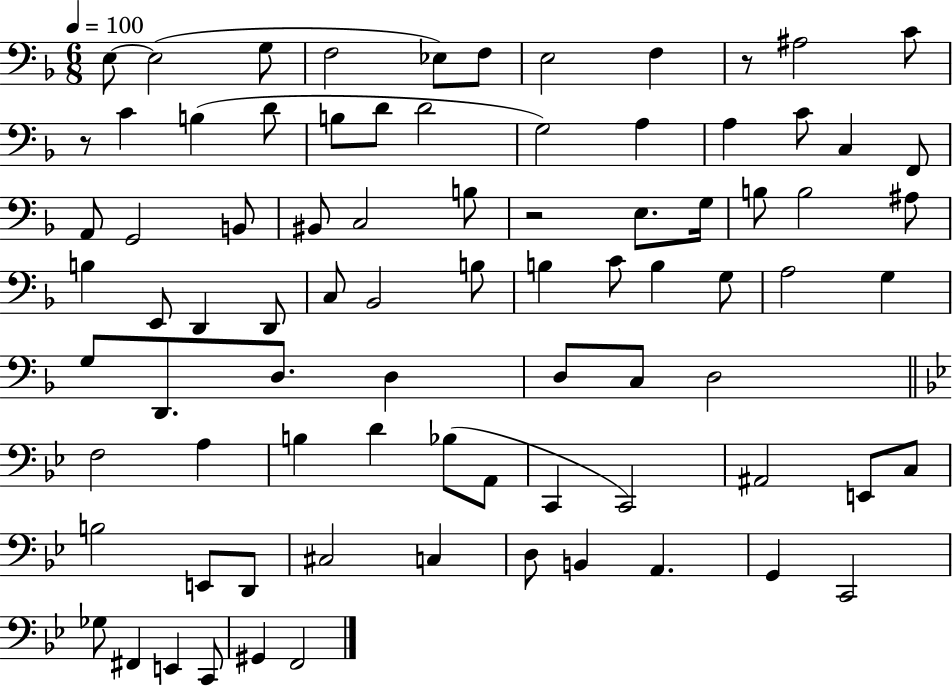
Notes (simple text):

E3/e E3/h G3/e F3/h Eb3/e F3/e E3/h F3/q R/e A#3/h C4/e R/e C4/q B3/q D4/e B3/e D4/e D4/h G3/h A3/q A3/q C4/e C3/q F2/e A2/e G2/h B2/e B#2/e C3/h B3/e R/h E3/e. G3/s B3/e B3/h A#3/e B3/q E2/e D2/q D2/e C3/e Bb2/h B3/e B3/q C4/e B3/q G3/e A3/h G3/q G3/e D2/e. D3/e. D3/q D3/e C3/e D3/h F3/h A3/q B3/q D4/q Bb3/e A2/e C2/q C2/h A#2/h E2/e C3/e B3/h E2/e D2/e C#3/h C3/q D3/e B2/q A2/q. G2/q C2/h Gb3/e F#2/q E2/q C2/e G#2/q F2/h